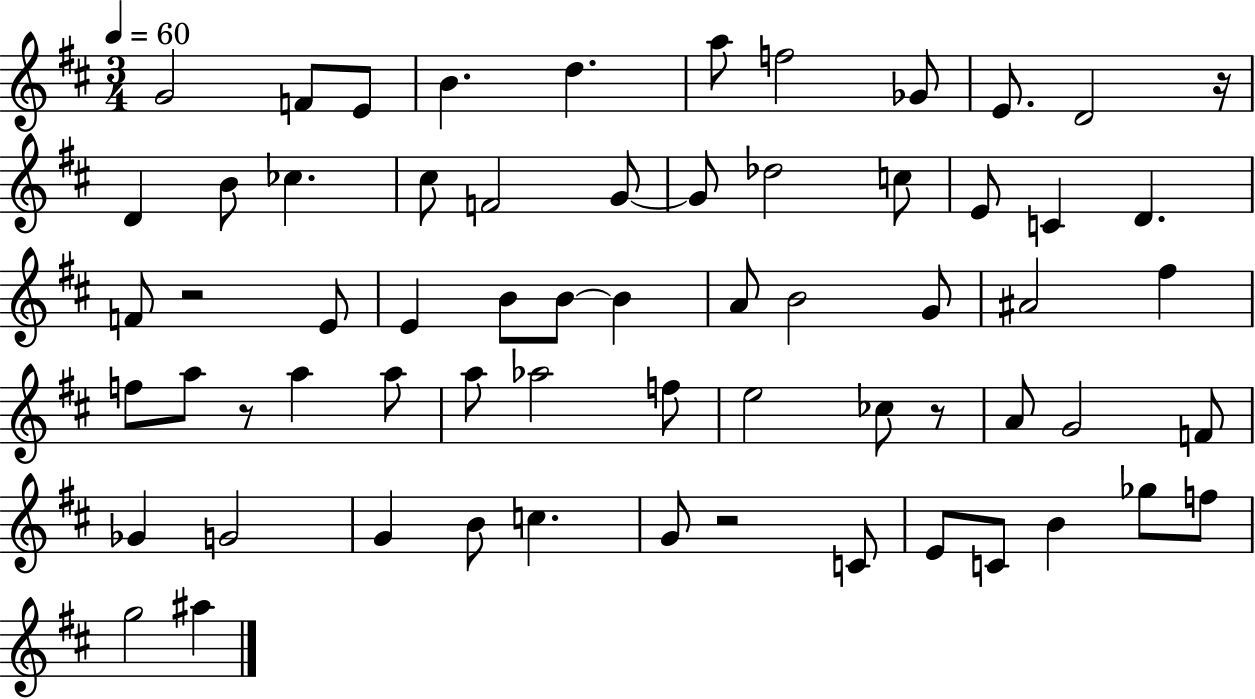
X:1
T:
M:3/4
L:1/8
Q:1/4=60
K:D
G4 =F E | B3 d3 | a =f4 _G | E3/2 D4 z/2 |
D2 B _c3 | c =F4 G- | G _d4 =c | E =C2 D3 |
=F z4 E | E2 B B- B2 | A B4 G | ^A4 f2 |
=f a z a2 a | a _a4 =f | e4 _c z | A G4 =F |
_G2 =G4 | G2 B =c3 | G z4 =C | E =C B2 _g =f |
g4 ^a2 |]